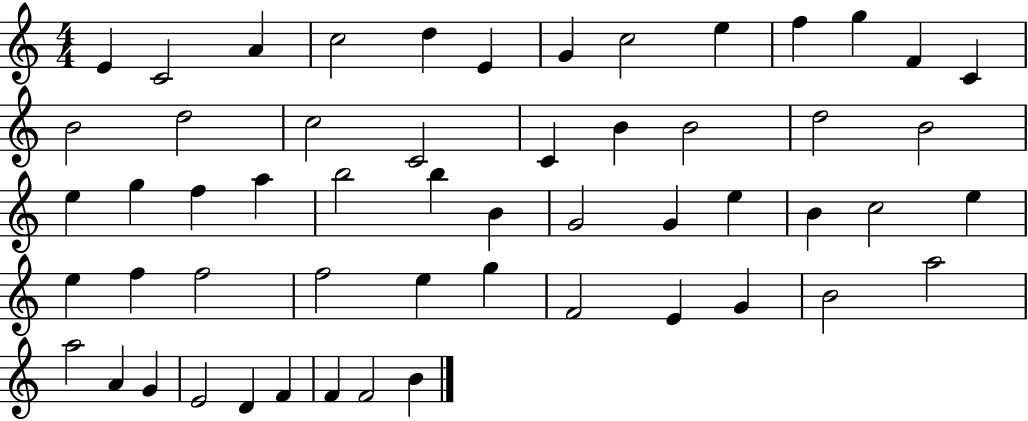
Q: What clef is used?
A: treble